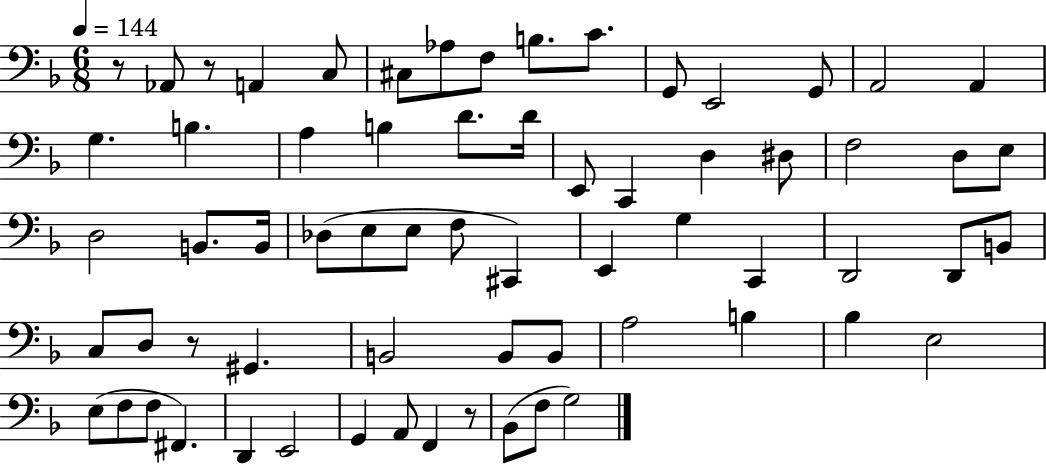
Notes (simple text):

R/e Ab2/e R/e A2/q C3/e C#3/e Ab3/e F3/e B3/e. C4/e. G2/e E2/h G2/e A2/h A2/q G3/q. B3/q. A3/q B3/q D4/e. D4/s E2/e C2/q D3/q D#3/e F3/h D3/e E3/e D3/h B2/e. B2/s Db3/e E3/e E3/e F3/e C#2/q E2/q G3/q C2/q D2/h D2/e B2/e C3/e D3/e R/e G#2/q. B2/h B2/e B2/e A3/h B3/q Bb3/q E3/h E3/e F3/e F3/e F#2/q. D2/q E2/h G2/q A2/e F2/q R/e Bb2/e F3/e G3/h